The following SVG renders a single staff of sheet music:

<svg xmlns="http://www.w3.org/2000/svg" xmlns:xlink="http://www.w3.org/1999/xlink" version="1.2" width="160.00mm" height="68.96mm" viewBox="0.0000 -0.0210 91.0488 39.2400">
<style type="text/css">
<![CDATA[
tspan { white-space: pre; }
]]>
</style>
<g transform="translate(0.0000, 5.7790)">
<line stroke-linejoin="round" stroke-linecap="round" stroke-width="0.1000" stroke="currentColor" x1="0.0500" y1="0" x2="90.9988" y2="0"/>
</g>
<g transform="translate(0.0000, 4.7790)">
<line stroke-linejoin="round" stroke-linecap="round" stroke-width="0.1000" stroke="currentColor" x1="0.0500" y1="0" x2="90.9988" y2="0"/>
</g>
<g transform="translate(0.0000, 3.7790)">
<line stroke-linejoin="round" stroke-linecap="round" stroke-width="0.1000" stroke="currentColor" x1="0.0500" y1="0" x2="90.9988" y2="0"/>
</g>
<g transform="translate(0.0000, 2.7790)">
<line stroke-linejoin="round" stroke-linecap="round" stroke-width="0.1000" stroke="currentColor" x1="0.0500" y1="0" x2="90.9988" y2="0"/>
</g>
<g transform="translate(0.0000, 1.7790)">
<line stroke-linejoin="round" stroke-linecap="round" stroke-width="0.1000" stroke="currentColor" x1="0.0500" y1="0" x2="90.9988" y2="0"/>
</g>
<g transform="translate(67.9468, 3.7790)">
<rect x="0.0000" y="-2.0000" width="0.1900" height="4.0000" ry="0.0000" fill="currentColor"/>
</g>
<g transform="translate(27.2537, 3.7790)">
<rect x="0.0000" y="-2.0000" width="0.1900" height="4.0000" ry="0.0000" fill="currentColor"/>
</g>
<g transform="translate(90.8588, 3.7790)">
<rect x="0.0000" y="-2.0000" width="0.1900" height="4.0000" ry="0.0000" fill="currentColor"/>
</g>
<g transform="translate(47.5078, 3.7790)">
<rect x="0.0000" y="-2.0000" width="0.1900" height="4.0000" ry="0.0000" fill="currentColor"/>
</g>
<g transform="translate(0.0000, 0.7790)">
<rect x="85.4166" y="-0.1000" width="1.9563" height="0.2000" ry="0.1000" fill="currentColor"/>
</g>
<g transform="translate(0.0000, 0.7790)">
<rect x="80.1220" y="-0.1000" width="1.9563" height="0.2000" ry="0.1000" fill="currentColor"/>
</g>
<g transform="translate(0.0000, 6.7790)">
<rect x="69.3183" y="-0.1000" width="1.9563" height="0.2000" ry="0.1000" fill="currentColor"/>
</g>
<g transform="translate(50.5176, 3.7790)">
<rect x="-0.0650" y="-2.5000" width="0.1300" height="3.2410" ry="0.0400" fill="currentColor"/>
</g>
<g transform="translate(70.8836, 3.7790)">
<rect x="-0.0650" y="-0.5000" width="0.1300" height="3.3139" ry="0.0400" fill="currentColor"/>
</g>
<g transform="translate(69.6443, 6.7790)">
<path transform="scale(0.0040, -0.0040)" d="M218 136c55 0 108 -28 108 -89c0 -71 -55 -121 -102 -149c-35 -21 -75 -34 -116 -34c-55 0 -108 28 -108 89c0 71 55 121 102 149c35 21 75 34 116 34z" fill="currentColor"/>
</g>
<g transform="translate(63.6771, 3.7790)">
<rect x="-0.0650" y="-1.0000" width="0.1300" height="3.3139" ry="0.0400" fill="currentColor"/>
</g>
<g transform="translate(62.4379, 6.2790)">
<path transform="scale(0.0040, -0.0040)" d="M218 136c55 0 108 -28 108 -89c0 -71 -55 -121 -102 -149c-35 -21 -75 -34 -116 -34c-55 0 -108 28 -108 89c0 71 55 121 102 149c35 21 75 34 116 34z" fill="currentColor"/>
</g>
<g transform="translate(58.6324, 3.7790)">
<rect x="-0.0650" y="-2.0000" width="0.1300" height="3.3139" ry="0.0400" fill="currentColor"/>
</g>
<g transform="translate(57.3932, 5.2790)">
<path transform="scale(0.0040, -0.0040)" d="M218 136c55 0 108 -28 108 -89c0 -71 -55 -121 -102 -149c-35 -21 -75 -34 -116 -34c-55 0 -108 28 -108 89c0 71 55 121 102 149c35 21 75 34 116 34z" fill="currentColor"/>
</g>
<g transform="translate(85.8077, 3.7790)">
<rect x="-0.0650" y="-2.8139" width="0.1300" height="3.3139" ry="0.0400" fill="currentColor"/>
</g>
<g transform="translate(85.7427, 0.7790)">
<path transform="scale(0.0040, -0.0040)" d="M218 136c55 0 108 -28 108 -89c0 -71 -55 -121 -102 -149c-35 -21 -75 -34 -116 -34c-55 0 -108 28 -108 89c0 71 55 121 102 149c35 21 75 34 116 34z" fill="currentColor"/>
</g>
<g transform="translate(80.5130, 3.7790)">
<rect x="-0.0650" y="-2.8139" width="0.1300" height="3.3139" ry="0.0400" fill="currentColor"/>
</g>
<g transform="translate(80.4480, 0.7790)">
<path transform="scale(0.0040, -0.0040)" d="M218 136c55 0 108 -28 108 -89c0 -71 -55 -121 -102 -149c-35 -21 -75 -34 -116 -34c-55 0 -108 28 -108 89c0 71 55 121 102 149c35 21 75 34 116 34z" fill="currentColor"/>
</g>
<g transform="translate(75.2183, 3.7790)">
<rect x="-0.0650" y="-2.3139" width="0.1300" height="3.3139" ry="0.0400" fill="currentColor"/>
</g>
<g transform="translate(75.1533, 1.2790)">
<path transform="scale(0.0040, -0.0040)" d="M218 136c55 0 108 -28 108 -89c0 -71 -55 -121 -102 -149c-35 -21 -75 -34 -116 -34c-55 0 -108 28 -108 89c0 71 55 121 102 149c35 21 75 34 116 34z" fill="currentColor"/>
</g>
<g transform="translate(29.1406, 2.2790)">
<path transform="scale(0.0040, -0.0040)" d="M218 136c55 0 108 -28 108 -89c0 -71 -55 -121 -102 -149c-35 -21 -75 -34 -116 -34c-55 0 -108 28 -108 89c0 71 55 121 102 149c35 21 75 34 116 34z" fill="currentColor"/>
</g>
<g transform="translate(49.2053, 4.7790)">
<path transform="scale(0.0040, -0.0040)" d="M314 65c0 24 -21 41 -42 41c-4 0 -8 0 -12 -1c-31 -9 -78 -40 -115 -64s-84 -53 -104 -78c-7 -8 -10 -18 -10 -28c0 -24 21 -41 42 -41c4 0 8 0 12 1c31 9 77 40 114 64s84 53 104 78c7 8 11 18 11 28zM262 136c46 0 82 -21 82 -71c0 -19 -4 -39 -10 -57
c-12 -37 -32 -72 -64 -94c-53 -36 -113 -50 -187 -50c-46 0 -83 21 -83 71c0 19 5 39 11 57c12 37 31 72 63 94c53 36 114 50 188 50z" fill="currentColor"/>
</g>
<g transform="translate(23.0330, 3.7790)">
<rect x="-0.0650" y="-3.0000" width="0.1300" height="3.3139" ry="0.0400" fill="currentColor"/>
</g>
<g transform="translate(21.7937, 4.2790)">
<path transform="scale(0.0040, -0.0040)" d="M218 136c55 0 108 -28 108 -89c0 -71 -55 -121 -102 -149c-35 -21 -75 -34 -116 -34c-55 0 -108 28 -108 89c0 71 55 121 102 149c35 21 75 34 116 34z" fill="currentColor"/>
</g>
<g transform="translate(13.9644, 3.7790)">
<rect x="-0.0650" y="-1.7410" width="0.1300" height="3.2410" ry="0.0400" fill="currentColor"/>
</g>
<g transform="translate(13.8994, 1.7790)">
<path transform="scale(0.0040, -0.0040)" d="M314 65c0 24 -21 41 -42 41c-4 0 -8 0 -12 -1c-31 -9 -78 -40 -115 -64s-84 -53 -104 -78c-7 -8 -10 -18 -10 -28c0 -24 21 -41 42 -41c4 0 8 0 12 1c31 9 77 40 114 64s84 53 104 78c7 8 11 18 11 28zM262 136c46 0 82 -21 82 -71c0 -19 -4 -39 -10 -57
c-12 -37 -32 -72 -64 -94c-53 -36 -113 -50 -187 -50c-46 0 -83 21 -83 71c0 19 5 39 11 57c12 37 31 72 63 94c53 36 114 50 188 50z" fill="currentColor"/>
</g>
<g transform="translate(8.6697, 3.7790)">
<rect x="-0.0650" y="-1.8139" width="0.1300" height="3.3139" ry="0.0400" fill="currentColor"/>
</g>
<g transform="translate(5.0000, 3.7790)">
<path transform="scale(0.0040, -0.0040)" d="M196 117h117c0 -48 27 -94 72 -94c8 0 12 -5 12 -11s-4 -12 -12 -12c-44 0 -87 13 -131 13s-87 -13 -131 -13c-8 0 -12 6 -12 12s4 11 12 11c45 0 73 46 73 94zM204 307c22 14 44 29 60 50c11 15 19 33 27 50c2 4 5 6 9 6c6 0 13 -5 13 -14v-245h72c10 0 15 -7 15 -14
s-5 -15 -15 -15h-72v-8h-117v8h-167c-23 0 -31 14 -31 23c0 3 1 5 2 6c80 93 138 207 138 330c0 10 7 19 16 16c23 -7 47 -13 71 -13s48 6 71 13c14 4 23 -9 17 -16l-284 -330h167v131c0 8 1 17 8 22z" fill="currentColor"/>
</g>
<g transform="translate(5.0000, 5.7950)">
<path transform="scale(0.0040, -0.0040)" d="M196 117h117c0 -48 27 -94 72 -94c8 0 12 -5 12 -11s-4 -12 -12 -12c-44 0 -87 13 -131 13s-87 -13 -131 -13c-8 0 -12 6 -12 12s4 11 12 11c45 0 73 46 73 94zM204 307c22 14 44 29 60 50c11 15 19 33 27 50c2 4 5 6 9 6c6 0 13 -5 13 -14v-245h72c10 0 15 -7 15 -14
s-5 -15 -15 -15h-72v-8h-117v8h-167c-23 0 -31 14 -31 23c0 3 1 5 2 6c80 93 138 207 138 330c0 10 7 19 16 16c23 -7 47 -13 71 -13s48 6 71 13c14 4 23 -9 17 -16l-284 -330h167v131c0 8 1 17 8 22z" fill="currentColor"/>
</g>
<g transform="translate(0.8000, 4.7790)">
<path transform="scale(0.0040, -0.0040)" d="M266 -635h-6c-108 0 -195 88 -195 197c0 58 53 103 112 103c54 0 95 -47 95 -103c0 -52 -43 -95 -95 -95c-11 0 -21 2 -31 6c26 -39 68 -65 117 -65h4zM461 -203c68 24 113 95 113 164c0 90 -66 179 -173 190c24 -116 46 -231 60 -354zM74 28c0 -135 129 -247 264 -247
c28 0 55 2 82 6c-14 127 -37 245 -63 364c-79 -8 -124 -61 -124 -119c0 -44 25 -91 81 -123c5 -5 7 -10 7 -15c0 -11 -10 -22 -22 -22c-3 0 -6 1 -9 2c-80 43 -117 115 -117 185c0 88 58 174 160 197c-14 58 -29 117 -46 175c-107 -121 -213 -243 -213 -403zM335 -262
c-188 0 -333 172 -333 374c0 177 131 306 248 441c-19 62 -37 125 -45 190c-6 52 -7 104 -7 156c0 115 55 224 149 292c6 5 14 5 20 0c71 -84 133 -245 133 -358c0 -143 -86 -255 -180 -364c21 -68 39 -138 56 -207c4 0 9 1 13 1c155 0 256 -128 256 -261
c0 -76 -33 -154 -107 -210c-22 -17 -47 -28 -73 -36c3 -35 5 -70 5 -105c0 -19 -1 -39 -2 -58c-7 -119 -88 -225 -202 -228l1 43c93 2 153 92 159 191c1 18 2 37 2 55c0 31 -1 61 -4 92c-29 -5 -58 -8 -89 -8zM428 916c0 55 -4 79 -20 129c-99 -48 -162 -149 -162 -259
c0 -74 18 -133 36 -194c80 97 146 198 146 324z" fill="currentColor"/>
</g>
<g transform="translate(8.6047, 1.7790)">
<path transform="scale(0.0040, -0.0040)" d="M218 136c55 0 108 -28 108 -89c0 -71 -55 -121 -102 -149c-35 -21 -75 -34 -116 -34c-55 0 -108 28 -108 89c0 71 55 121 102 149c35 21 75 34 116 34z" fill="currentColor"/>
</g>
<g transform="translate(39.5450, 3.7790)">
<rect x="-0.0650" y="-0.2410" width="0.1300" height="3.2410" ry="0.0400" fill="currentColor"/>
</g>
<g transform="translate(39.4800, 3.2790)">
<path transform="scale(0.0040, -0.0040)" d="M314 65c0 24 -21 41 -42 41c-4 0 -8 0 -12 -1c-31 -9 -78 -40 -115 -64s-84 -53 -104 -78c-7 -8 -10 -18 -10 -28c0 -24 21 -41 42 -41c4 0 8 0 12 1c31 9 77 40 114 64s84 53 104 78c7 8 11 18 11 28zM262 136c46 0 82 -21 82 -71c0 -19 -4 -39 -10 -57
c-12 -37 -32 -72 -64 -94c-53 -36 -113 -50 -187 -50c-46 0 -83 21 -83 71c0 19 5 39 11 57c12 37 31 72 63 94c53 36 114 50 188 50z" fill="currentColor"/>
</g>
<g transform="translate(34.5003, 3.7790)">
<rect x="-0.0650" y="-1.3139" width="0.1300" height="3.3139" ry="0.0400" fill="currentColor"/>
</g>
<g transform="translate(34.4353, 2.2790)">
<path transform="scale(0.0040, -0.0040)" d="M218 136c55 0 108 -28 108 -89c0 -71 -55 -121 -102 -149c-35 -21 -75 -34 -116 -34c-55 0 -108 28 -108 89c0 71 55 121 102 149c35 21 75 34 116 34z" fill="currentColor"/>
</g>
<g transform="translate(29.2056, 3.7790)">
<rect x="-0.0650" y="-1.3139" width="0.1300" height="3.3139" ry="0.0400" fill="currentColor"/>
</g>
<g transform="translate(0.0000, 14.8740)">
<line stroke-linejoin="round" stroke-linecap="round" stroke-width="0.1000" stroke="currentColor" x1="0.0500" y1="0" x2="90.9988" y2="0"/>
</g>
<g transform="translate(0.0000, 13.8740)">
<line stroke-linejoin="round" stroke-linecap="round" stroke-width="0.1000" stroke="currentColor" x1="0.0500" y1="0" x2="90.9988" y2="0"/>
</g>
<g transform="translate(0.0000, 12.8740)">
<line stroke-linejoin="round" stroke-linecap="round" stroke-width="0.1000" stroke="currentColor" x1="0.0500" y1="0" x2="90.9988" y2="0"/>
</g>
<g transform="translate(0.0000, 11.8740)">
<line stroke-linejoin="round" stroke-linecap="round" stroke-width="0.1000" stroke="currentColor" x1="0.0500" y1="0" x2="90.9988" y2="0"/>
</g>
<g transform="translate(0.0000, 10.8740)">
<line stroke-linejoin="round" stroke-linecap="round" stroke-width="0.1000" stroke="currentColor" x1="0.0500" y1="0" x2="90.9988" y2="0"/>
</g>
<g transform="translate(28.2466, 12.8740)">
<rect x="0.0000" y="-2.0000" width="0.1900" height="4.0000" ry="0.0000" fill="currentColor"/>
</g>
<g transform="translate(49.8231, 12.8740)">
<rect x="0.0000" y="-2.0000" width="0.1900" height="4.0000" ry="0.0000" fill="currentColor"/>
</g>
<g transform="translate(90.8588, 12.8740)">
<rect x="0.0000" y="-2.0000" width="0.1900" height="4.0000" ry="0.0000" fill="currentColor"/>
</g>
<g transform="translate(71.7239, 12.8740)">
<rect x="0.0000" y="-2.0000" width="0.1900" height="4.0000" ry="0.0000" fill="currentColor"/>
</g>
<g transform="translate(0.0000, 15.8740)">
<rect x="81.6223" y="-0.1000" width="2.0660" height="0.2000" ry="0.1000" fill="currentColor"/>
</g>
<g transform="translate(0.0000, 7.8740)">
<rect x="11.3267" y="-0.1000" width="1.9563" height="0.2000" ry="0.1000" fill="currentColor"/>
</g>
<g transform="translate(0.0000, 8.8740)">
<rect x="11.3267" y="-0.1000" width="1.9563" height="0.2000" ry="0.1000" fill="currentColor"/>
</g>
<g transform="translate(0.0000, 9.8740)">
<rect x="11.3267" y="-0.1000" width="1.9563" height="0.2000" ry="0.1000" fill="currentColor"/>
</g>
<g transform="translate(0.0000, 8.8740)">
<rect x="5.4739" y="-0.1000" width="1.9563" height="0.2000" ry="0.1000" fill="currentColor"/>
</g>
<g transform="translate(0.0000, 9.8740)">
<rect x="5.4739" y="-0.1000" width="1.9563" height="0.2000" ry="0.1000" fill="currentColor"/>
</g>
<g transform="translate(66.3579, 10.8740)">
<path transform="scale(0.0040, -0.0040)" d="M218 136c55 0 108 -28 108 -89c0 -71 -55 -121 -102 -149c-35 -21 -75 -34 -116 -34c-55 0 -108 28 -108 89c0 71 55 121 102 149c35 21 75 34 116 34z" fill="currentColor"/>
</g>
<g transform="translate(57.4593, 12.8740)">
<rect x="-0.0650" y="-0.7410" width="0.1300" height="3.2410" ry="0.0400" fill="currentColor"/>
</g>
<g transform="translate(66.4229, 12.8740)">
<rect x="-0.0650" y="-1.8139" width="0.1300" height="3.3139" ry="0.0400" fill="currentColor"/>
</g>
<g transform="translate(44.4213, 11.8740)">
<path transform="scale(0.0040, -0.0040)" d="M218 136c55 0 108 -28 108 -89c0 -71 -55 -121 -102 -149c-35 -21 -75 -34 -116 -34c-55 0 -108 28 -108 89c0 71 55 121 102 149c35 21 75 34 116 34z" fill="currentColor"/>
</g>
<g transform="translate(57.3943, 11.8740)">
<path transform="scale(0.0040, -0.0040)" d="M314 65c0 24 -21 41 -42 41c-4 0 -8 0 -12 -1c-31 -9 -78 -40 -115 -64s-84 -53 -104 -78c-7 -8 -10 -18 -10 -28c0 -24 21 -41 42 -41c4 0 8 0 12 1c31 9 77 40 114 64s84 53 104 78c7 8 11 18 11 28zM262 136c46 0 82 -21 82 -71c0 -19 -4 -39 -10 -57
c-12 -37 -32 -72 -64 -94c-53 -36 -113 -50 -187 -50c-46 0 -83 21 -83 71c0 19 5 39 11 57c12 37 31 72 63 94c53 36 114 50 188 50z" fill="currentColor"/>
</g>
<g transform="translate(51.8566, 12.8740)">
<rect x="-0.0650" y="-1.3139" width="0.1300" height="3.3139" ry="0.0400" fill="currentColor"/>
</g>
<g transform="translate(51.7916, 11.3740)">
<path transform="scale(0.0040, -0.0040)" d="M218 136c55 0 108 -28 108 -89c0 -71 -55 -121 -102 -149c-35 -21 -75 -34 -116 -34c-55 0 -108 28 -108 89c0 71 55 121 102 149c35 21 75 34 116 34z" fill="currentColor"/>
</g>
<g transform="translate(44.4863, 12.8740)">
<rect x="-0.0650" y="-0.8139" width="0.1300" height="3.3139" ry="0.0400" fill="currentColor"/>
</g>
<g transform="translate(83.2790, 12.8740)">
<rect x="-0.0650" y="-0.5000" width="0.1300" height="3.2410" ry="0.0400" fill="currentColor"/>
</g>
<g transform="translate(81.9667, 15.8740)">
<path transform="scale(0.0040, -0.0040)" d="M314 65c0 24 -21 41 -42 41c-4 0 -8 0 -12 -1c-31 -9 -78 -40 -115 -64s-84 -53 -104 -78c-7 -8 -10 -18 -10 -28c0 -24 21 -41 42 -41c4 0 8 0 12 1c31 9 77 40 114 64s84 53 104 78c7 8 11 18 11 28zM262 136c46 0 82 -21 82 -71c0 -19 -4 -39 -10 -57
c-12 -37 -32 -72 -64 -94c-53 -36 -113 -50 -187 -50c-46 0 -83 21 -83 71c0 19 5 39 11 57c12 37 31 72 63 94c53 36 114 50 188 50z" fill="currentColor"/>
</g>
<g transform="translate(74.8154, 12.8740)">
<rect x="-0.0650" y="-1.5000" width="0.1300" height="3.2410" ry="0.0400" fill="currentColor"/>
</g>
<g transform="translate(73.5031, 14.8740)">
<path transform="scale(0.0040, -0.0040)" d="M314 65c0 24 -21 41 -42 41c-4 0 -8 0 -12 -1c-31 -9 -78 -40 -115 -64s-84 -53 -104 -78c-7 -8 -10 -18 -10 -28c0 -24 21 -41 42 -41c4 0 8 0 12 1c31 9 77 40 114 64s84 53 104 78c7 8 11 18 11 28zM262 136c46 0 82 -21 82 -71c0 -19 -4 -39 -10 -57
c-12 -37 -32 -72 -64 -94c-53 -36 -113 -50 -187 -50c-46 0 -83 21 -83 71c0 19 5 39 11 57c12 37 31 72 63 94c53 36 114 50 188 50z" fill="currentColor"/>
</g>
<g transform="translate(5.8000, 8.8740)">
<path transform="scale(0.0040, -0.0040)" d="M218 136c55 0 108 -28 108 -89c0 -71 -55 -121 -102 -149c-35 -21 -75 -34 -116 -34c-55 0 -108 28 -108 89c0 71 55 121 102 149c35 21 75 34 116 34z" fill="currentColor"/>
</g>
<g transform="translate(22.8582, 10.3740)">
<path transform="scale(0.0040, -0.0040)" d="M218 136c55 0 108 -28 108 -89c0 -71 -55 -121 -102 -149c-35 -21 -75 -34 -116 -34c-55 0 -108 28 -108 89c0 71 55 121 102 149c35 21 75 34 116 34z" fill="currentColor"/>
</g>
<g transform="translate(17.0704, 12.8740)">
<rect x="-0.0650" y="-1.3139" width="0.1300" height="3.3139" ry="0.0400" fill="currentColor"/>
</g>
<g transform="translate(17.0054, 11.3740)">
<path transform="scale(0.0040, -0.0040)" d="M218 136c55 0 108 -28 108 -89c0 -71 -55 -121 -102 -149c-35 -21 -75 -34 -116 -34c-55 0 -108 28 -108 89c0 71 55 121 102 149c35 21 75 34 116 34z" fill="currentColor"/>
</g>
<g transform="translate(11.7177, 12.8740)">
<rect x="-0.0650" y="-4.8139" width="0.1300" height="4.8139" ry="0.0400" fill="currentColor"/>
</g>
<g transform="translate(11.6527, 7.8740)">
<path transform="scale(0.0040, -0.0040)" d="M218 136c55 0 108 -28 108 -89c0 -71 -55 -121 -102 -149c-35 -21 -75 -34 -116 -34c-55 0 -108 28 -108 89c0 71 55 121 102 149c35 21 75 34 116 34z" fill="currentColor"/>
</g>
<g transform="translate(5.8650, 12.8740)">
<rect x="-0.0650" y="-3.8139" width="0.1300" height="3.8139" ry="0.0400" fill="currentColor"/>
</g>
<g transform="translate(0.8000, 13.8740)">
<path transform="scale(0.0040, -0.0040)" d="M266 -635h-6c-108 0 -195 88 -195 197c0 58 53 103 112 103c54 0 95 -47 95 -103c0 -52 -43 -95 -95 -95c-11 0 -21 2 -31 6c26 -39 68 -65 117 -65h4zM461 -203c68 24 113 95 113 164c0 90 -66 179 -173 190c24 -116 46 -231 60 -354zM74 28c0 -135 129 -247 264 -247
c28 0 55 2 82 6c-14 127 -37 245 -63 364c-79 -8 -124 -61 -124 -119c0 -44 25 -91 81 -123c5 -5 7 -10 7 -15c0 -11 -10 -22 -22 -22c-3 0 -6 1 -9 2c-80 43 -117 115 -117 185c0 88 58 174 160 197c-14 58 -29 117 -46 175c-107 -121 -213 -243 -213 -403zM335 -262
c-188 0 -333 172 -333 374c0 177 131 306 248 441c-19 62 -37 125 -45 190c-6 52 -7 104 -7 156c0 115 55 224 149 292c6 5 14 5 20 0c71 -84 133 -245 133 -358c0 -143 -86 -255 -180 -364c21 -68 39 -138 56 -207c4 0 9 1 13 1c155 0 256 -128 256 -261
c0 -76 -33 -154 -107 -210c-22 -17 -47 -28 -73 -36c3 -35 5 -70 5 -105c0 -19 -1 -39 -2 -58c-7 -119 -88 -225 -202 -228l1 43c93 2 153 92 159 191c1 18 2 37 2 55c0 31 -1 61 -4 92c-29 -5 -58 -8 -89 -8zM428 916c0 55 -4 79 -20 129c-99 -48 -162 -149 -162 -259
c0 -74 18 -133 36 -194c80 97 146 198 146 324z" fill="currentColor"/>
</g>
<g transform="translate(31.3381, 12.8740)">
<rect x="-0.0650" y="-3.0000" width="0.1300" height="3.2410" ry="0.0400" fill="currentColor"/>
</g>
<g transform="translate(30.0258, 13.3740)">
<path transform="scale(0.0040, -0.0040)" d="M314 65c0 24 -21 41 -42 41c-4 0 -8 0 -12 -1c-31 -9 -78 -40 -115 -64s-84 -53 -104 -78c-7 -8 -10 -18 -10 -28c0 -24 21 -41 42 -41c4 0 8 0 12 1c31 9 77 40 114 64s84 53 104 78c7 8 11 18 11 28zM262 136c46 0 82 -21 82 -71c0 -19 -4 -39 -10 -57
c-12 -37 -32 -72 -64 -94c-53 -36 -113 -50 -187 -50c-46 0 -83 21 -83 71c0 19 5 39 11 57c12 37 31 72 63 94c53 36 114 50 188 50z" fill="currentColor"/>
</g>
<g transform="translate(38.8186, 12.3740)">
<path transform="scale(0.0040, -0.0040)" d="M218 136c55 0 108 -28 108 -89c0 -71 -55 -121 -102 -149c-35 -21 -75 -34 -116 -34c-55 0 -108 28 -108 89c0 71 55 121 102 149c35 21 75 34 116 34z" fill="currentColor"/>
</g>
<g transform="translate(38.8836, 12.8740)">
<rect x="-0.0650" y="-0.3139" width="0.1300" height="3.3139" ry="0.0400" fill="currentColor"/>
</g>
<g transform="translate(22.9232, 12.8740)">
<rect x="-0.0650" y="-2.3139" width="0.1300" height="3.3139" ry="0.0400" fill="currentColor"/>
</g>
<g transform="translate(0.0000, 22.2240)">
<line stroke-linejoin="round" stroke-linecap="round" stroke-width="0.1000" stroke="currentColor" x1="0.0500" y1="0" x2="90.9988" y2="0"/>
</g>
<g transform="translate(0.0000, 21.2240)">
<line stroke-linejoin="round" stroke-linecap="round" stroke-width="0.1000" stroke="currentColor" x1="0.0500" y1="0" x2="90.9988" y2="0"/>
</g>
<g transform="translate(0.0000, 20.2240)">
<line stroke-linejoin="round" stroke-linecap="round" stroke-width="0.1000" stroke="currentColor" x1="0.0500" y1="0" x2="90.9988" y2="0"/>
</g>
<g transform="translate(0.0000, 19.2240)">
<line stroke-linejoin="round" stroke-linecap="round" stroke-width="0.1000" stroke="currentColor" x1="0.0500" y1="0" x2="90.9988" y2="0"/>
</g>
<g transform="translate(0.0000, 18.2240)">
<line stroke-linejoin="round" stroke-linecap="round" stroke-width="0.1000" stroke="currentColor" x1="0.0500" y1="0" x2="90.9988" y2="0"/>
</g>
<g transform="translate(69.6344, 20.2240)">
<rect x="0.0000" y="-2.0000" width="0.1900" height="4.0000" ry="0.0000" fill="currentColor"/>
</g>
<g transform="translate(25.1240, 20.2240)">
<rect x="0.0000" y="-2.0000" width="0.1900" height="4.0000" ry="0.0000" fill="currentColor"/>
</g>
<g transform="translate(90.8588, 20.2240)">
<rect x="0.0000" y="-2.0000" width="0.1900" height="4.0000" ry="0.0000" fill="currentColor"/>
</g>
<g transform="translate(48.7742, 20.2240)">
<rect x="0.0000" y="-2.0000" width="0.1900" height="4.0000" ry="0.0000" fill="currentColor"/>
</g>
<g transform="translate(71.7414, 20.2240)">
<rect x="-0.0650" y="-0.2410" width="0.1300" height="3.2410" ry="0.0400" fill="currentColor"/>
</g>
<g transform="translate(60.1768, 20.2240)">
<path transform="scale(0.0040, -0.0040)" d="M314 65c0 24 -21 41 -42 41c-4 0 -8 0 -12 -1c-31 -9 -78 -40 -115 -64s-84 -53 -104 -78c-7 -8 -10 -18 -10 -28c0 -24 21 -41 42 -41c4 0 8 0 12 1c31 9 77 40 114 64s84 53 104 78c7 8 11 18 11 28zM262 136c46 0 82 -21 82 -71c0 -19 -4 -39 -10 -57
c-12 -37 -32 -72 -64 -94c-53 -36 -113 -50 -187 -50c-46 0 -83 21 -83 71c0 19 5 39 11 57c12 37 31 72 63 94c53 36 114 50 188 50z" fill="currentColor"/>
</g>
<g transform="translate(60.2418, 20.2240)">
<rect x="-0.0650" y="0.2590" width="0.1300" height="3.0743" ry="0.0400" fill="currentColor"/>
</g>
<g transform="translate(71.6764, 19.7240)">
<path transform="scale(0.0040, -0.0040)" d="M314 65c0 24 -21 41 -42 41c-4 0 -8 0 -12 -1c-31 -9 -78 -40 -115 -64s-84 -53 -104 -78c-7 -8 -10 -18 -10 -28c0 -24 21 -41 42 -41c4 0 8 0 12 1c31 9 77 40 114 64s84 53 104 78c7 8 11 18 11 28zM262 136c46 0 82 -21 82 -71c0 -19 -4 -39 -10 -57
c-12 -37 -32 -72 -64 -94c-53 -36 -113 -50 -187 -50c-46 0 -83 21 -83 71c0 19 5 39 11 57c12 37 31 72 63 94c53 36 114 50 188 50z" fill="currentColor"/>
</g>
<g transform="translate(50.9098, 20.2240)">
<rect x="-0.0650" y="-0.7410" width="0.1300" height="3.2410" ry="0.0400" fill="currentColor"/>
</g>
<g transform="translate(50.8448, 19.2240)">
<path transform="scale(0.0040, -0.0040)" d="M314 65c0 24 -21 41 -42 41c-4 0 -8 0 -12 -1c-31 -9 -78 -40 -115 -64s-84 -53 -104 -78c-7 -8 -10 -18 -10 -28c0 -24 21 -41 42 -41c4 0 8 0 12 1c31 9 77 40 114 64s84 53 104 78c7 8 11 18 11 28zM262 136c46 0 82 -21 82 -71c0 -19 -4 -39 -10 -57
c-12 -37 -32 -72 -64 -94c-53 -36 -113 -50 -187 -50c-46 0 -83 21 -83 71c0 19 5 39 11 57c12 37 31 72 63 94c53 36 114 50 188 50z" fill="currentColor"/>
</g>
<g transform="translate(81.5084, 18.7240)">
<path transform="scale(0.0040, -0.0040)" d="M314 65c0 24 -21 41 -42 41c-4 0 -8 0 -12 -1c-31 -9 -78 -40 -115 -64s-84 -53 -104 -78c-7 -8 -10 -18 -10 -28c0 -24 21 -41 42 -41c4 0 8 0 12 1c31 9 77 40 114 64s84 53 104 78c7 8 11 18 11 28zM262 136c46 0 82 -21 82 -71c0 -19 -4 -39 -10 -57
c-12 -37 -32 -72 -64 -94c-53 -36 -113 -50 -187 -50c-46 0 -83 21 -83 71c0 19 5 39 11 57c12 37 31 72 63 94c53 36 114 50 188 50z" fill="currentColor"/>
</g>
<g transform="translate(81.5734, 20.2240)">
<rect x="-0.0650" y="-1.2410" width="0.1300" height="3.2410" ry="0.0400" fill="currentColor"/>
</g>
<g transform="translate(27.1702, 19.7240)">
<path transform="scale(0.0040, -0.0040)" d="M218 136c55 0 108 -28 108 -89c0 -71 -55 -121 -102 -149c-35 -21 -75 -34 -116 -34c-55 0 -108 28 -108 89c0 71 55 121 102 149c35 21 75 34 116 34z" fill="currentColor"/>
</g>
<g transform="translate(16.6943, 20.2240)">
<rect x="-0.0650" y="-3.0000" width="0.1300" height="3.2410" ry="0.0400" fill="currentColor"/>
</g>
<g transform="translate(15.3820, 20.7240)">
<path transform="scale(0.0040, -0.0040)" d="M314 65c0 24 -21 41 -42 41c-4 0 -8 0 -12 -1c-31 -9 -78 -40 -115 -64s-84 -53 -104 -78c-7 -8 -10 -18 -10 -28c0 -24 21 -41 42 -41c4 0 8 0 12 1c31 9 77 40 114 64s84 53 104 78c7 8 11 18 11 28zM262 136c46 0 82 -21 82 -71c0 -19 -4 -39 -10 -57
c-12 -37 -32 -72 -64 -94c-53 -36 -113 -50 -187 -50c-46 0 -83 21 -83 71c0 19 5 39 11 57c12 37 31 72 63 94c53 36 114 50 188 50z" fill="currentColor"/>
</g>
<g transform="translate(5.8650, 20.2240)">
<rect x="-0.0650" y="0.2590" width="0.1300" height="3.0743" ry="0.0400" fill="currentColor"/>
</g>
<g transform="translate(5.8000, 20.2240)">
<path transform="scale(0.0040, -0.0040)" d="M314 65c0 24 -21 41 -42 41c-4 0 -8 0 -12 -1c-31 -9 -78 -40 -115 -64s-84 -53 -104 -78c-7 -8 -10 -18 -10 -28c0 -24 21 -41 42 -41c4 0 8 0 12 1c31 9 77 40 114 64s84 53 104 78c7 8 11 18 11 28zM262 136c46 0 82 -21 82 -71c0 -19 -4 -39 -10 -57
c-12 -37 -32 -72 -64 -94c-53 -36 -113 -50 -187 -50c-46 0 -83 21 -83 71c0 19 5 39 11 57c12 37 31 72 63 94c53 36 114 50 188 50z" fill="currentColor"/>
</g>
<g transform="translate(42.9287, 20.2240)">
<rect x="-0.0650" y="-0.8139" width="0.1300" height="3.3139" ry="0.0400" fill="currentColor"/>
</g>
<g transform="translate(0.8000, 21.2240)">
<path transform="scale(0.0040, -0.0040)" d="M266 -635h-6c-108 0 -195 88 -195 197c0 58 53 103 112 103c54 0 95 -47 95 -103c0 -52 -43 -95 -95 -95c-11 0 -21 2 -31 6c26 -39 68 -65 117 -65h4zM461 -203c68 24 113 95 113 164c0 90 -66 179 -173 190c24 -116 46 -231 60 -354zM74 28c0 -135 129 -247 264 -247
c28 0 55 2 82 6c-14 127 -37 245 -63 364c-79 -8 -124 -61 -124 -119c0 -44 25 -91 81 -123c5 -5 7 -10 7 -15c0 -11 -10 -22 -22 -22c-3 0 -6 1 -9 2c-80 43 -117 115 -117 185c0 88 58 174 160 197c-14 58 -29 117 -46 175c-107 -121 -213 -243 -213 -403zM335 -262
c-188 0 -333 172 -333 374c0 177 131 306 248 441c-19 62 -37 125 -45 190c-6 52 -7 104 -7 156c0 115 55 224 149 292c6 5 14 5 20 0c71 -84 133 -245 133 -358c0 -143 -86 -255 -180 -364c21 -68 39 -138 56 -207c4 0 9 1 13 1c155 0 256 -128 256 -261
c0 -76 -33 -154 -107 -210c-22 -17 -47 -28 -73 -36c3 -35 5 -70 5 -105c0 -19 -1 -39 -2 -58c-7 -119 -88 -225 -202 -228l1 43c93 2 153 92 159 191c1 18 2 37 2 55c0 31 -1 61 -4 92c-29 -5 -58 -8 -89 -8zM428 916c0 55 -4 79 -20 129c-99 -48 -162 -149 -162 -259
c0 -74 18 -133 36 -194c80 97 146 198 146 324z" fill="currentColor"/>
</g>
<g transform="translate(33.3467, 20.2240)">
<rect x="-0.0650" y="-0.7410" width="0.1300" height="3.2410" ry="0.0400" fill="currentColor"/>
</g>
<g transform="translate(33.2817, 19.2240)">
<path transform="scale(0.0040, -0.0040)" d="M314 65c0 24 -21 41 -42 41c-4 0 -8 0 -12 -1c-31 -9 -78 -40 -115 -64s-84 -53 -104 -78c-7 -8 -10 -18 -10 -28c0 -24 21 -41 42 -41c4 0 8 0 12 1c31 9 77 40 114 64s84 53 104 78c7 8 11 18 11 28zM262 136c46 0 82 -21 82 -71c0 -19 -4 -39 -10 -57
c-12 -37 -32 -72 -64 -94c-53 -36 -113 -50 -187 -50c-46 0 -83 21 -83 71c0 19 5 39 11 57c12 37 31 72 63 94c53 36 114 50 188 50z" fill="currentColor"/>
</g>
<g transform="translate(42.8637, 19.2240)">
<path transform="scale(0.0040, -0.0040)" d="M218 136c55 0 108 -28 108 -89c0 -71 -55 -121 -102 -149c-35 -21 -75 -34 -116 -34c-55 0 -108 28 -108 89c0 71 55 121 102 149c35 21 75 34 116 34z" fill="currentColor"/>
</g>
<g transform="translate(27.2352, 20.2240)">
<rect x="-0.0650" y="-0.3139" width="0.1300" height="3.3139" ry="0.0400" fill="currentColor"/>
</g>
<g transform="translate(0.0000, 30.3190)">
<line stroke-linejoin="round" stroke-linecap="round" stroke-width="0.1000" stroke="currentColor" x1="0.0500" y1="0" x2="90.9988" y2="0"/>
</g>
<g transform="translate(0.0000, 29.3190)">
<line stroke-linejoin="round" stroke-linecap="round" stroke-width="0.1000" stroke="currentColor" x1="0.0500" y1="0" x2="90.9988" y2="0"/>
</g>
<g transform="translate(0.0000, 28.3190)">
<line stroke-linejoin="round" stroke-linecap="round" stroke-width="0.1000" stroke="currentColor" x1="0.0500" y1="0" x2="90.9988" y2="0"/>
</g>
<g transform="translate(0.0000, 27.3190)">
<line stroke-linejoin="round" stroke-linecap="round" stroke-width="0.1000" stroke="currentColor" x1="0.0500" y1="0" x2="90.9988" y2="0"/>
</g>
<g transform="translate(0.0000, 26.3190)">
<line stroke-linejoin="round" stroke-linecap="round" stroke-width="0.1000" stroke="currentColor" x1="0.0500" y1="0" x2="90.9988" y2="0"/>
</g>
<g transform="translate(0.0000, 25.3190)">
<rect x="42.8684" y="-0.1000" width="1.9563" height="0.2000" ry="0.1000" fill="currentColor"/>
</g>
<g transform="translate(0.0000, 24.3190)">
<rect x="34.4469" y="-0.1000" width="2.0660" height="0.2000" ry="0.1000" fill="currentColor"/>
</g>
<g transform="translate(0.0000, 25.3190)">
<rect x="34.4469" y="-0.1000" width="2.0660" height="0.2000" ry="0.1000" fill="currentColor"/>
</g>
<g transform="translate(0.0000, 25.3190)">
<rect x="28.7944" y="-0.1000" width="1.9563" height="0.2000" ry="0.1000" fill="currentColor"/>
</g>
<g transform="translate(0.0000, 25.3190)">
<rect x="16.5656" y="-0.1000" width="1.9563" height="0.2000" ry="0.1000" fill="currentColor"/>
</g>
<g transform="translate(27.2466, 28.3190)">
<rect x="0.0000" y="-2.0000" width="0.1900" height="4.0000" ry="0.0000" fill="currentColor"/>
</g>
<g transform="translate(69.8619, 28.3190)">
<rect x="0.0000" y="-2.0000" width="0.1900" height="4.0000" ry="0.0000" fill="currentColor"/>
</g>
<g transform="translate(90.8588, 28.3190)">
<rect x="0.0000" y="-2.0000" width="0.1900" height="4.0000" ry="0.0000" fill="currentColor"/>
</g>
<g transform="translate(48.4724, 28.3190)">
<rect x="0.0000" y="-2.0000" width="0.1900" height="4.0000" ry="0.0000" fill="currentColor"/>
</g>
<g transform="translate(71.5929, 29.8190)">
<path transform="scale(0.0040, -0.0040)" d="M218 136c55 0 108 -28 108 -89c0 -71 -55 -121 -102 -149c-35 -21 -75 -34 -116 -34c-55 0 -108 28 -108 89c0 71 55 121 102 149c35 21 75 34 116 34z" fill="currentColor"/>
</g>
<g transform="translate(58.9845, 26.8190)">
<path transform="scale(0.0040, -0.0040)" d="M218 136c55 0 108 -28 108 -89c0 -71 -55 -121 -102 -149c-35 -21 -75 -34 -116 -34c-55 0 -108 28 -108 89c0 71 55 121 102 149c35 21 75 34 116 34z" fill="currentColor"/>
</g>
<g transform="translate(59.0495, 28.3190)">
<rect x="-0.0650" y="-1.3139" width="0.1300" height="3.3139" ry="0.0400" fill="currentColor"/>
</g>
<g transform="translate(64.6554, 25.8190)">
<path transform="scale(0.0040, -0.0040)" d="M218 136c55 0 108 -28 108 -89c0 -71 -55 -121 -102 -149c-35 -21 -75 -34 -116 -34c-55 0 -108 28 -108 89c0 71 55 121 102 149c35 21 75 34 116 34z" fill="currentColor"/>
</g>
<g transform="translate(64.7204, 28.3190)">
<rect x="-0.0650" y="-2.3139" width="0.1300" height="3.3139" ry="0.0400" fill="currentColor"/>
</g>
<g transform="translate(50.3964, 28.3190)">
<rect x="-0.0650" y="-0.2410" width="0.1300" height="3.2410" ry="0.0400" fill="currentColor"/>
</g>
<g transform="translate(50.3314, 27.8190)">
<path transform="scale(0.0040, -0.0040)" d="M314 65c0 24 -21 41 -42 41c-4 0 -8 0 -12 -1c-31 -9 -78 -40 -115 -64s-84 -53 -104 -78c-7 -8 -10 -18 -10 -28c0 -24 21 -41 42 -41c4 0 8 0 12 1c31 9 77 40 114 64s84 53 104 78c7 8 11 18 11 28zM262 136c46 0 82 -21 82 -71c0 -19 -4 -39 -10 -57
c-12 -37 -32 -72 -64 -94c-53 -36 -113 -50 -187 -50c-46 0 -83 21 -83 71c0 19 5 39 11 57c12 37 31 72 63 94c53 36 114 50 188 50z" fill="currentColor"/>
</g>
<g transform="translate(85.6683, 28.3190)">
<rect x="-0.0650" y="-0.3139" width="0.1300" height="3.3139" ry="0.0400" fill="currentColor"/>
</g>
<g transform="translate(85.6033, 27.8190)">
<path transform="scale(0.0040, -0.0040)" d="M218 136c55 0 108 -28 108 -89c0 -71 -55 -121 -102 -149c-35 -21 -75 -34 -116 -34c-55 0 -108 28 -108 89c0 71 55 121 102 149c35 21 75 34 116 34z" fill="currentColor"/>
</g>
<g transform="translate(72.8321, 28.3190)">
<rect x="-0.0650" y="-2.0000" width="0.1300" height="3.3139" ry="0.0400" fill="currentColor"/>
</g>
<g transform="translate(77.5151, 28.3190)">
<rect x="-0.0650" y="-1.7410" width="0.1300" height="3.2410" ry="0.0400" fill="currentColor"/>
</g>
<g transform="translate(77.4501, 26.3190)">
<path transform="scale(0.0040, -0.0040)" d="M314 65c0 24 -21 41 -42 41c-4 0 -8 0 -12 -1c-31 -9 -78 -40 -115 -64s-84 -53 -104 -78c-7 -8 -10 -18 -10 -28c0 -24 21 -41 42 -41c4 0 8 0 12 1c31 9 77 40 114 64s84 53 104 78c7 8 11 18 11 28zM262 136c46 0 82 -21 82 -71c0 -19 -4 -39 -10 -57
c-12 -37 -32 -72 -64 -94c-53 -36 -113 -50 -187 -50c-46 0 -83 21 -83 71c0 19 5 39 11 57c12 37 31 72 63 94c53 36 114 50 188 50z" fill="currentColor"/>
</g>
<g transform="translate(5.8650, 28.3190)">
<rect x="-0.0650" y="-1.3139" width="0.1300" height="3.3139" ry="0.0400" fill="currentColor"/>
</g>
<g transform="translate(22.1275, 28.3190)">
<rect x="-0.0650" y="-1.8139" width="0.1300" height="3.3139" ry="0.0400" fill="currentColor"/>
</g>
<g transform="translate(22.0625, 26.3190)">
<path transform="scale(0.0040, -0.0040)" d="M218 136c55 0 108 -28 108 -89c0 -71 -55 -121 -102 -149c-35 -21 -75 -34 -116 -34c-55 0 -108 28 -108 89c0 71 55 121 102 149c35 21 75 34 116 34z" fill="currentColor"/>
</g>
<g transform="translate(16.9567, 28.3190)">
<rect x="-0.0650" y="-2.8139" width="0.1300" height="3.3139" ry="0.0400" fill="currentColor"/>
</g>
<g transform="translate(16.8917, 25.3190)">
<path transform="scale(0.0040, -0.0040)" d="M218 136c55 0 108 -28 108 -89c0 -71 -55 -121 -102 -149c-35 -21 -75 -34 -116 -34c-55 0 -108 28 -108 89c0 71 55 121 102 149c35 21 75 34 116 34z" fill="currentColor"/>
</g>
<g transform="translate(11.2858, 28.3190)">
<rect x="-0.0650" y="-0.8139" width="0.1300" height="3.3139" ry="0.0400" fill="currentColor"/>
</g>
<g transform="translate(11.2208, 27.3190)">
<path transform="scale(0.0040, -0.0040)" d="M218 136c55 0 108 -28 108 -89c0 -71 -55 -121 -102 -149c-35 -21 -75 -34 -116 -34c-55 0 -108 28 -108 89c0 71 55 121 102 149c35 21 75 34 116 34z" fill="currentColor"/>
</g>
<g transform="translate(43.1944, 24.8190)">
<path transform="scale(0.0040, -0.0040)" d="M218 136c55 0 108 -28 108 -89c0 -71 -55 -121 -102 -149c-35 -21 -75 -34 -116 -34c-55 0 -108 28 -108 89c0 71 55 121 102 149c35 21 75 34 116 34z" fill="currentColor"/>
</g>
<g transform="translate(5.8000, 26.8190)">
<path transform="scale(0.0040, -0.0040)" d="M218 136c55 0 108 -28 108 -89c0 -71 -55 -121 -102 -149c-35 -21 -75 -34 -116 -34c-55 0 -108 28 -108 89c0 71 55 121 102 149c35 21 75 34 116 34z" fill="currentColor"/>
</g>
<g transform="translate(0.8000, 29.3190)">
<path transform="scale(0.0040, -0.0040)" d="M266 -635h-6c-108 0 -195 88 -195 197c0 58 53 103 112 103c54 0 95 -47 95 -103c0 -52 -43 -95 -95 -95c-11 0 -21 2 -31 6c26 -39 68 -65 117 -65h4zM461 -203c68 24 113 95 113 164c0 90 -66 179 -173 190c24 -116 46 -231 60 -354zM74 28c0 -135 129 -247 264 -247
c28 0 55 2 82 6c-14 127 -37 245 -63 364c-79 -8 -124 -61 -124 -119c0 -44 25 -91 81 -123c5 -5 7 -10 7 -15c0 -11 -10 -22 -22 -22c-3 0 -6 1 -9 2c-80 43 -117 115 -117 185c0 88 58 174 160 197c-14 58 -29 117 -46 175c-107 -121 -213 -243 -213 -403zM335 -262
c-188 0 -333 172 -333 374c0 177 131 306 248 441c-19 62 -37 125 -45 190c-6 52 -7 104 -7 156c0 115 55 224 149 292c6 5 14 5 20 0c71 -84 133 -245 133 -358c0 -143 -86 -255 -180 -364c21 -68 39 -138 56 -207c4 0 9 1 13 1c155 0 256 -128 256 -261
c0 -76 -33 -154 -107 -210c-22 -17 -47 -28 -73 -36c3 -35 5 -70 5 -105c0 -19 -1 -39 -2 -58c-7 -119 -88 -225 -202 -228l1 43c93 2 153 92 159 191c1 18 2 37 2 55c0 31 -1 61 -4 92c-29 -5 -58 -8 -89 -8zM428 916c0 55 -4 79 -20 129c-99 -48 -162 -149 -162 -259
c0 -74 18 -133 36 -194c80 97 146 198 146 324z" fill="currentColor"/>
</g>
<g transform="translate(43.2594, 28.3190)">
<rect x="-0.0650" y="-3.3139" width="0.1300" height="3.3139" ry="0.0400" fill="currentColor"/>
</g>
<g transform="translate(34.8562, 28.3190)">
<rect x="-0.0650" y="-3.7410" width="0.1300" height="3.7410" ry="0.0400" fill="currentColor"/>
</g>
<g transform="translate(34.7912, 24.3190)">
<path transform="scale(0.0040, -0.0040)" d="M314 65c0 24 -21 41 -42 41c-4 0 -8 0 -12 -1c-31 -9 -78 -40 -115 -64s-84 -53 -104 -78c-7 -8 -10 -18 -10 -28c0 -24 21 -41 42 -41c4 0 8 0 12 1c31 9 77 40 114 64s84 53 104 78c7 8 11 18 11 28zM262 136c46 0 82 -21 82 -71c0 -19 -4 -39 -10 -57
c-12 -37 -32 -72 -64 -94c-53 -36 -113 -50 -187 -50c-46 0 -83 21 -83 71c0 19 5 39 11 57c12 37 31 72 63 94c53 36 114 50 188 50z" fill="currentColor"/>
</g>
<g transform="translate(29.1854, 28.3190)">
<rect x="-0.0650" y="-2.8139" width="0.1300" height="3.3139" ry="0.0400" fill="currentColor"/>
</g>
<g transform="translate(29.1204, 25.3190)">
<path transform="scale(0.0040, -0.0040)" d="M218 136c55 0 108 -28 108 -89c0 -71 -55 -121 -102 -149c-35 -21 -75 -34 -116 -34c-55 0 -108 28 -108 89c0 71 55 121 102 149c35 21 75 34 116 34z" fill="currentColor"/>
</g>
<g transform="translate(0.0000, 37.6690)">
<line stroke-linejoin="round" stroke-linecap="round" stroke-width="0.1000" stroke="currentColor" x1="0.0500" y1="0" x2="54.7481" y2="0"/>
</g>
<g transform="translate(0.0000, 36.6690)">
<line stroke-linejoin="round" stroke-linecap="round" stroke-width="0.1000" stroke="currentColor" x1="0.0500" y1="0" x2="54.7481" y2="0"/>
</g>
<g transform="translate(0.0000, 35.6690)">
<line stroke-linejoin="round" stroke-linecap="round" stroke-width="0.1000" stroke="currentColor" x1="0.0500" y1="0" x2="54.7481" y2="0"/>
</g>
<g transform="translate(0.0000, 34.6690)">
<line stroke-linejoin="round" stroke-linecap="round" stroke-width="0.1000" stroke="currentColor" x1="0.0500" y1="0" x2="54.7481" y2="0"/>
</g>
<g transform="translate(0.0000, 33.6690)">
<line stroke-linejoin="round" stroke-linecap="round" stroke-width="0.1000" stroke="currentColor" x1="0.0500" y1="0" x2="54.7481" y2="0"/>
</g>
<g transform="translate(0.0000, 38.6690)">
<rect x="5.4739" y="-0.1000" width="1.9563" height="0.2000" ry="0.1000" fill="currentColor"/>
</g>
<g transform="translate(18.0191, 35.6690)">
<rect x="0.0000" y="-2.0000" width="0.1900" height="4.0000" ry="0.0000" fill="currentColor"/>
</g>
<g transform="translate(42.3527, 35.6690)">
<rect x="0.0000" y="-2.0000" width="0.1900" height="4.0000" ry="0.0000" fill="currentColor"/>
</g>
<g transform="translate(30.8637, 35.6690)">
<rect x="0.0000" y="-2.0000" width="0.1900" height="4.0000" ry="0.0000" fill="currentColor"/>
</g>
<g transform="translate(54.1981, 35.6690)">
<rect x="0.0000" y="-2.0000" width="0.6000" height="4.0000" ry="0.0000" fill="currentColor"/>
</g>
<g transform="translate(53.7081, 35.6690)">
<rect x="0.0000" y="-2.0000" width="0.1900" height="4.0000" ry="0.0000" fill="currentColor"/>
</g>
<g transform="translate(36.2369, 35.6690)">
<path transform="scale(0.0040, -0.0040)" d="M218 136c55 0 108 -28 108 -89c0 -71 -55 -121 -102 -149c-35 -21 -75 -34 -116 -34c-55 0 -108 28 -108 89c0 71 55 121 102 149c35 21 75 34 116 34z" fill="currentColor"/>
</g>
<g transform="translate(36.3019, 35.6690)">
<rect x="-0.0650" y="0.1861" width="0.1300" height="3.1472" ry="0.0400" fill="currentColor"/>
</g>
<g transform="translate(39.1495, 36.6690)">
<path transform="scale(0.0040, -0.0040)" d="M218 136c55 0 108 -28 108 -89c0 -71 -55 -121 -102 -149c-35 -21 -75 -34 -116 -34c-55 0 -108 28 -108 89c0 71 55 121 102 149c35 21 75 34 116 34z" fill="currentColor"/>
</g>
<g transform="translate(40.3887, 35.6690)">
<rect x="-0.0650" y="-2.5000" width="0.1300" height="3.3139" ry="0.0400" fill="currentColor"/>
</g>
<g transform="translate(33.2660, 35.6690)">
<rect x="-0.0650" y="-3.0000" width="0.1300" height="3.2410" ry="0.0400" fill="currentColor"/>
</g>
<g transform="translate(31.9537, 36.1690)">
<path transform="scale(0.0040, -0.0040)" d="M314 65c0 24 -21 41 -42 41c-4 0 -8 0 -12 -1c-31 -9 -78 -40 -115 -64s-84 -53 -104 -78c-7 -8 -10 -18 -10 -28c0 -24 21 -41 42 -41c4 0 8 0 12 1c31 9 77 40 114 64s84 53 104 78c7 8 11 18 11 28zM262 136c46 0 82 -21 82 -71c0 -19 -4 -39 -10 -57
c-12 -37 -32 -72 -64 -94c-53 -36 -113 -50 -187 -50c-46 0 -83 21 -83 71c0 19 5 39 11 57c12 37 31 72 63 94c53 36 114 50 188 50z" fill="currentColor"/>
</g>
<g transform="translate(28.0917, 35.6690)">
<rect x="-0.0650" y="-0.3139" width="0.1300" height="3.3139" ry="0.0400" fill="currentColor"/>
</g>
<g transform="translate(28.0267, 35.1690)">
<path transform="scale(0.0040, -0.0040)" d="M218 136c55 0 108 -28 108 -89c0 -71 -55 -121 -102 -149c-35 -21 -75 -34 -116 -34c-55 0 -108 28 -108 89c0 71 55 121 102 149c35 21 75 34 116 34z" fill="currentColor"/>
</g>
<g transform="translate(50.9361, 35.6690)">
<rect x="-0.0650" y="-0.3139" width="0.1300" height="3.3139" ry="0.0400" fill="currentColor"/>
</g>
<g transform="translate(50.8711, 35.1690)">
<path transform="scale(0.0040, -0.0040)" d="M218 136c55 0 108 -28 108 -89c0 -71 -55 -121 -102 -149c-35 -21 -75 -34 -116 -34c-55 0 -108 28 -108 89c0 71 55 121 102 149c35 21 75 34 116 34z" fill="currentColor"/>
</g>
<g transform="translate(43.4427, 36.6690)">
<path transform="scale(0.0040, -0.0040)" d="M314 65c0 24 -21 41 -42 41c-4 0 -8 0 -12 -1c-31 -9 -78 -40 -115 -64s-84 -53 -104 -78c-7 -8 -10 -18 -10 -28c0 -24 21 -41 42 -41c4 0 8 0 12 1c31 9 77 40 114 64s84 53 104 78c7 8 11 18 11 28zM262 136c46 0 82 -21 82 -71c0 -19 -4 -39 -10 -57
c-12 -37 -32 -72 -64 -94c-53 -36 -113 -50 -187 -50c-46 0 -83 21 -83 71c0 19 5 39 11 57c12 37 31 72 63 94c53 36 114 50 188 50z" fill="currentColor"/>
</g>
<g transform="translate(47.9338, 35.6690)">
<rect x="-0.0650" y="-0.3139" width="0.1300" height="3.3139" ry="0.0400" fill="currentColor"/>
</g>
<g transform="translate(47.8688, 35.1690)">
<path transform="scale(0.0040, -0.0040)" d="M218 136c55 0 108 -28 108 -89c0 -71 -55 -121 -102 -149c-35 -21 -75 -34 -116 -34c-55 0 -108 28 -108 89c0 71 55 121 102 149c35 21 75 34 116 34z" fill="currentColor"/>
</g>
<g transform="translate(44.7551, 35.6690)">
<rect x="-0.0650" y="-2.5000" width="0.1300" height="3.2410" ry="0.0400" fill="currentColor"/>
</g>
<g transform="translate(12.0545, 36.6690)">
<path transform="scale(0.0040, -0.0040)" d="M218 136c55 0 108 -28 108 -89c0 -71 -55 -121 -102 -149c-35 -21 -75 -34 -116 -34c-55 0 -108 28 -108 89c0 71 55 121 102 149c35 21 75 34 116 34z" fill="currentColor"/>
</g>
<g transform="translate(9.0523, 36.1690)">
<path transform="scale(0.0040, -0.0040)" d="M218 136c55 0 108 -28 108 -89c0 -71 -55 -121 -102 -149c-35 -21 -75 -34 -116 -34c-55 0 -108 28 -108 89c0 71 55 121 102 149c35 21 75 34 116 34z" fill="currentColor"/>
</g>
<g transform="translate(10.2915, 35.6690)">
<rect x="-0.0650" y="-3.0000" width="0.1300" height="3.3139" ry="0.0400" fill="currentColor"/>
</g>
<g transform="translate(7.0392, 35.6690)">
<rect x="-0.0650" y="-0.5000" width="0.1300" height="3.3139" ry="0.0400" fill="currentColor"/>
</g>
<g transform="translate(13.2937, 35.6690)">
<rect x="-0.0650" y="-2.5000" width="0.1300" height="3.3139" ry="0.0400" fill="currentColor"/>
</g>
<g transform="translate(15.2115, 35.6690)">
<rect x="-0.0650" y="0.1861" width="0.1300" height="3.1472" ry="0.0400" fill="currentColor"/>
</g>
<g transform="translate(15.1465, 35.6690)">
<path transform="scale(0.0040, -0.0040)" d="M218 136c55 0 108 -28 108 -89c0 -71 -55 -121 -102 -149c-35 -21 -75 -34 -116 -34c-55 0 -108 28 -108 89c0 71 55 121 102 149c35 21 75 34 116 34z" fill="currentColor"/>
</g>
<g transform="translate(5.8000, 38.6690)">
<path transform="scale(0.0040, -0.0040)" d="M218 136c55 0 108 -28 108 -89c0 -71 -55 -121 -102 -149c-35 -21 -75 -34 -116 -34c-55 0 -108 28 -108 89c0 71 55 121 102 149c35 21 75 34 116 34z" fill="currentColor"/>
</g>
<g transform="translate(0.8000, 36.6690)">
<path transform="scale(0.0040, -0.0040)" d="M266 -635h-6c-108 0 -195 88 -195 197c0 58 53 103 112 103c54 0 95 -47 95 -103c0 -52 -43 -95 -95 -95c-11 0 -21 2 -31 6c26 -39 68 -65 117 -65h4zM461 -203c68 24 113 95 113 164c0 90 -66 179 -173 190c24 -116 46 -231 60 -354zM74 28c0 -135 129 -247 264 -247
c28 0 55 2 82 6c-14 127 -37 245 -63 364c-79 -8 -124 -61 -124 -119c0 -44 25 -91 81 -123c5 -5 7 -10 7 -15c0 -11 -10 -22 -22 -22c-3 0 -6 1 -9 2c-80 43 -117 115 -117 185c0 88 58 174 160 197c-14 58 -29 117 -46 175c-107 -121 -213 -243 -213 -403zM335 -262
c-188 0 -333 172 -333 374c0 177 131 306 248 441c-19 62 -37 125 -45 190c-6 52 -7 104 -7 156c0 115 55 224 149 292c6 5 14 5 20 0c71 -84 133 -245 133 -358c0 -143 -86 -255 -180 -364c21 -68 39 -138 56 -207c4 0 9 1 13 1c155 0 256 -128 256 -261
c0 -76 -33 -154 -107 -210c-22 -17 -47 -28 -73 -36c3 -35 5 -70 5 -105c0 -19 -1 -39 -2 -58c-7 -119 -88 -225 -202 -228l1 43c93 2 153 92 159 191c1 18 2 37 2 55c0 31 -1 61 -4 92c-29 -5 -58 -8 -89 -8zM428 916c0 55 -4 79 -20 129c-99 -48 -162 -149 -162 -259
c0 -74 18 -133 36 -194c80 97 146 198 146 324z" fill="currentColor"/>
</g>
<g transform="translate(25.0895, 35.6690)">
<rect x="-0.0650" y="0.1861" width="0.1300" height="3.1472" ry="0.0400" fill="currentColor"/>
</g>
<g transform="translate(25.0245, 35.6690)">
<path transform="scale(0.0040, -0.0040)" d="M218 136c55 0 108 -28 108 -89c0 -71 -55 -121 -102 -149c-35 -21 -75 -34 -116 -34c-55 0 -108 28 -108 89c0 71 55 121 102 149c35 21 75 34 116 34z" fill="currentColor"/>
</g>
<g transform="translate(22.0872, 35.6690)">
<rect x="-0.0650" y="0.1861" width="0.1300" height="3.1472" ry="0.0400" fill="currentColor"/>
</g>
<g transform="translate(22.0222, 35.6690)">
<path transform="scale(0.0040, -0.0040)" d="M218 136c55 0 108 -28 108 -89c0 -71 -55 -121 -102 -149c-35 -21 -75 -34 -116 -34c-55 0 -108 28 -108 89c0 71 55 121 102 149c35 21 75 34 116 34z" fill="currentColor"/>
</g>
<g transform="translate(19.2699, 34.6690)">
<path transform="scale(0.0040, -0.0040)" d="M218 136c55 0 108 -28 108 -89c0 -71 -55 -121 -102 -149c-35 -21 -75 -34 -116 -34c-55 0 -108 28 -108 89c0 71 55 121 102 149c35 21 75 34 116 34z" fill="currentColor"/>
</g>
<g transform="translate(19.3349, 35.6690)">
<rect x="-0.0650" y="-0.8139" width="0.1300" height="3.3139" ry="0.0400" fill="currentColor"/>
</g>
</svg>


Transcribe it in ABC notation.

X:1
T:
M:4/4
L:1/8
K:C
f2 f4 A2 | e2 e2 c4 | G4 F2 D2 | C2 g2 a2 a2 |
c'2 e'2 e2 g2 | A4 c2 d2 | e2 d4 f2 | E4 C4 |
B4 A4 | c2 d4 d2 | d4 B4 | c4 e4 |
e2 d2 a2 f2 | a2 c'4 b2 | c4 e2 g2 | F2 f4 c2 |
C2 A2 G2 B2 | d2 B2 B2 c2 | A4 B2 G2 | G4 c2 c2 |]